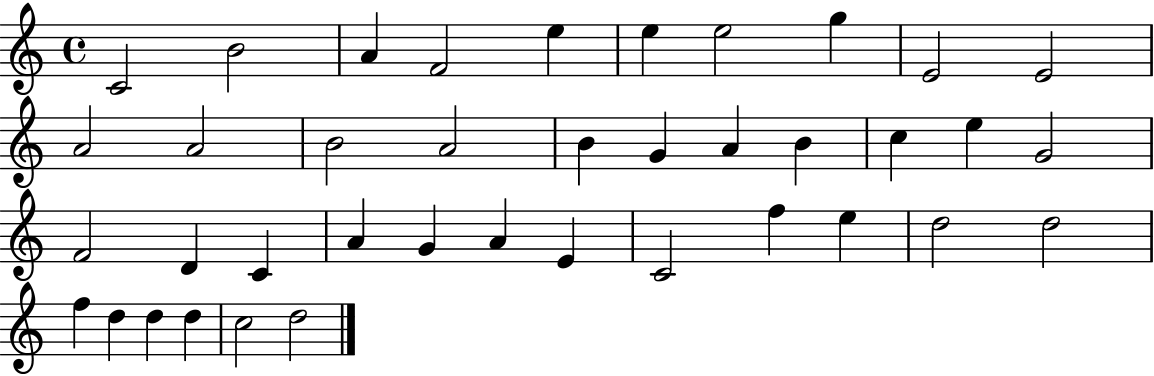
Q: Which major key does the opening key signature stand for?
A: C major